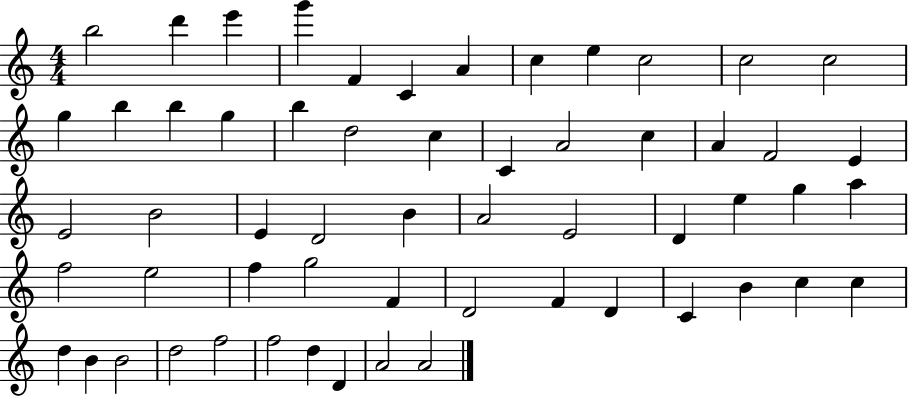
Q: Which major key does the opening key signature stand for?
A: C major